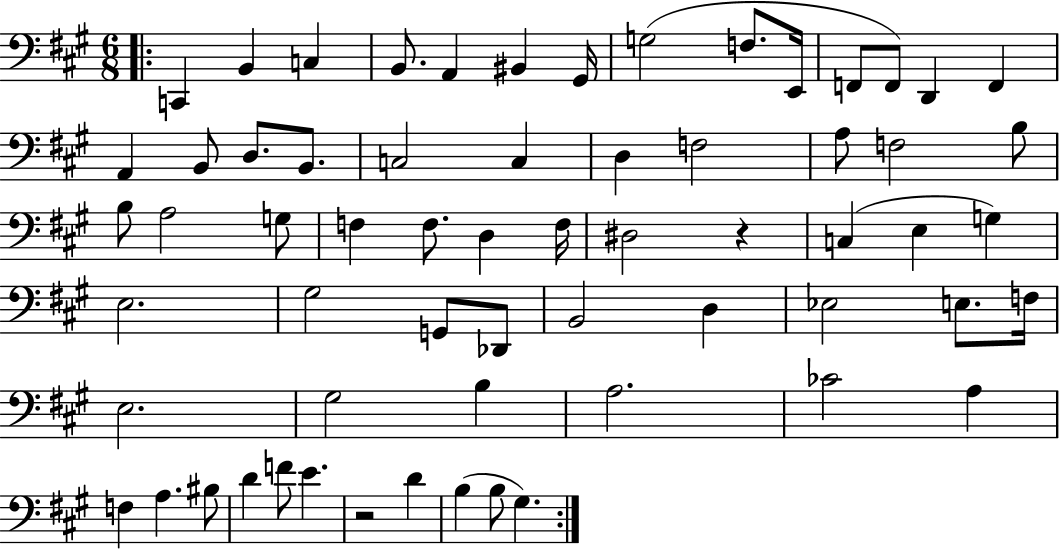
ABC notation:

X:1
T:
M:6/8
L:1/8
K:A clef=bass
|: =C,,2 B,,2 =C,2 | B,,3/2 A,,2 ^B,,2 G,,/2 | (=G,4 =F,3/2 E,,/2 | =F,, =F,,) D,,2 =F,,2 |
A,,2 B,, D,3/2 B,,3/2 | =C,4 =C,2 | D,2 =F,4 | A, =F,4 B, |
B, A,4 =G, | =F,2 =F,3/2 D,2 =F,/2 | ^D,4 z2 | (=C,2 E,2 =G,2) |
E,6 | G,4 =G,, _D,, | B,,4 D,2 | _E,4 =E,3/2 =F,/2 |
E,6 | G,4 B,2 | A,6 | _C4 A,2 |
=F,2 A,3 ^B, | D2 =F E3 | z4 D2 | (B,2 B, G,3) :|